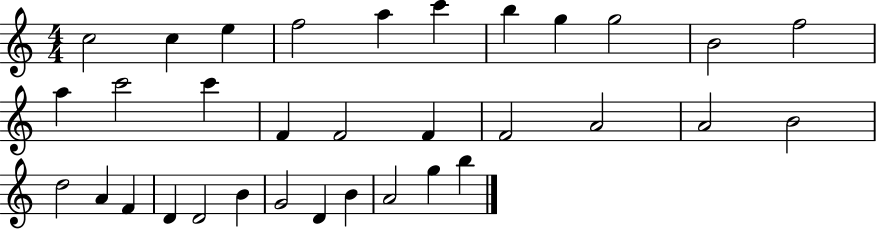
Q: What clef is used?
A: treble